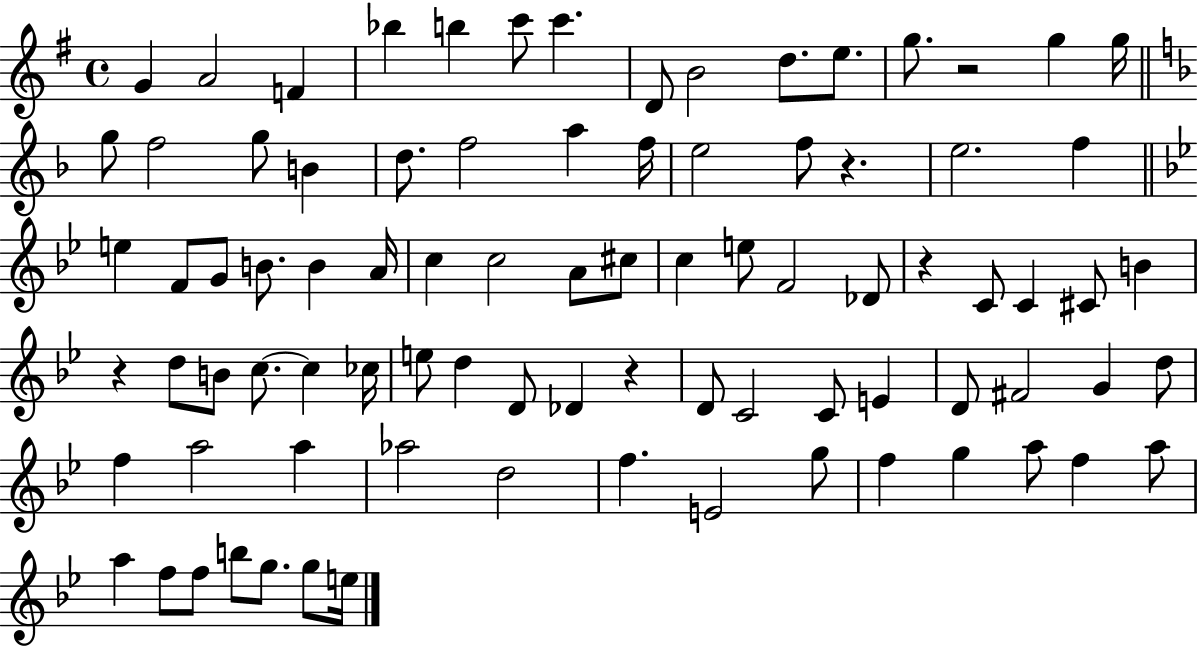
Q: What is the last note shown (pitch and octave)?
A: E5